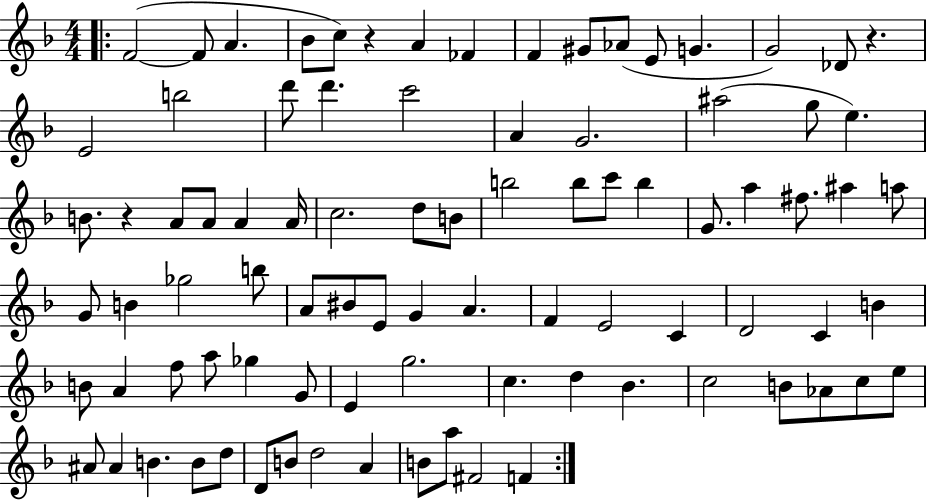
F4/h F4/e A4/q. Bb4/e C5/e R/q A4/q Fb4/q F4/q G#4/e Ab4/e E4/e G4/q. G4/h Db4/e R/q. E4/h B5/h D6/e D6/q. C6/h A4/q G4/h. A#5/h G5/e E5/q. B4/e. R/q A4/e A4/e A4/q A4/s C5/h. D5/e B4/e B5/h B5/e C6/e B5/q G4/e. A5/q F#5/e. A#5/q A5/e G4/e B4/q Gb5/h B5/e A4/e B#4/e E4/e G4/q A4/q. F4/q E4/h C4/q D4/h C4/q B4/q B4/e A4/q F5/e A5/e Gb5/q G4/e E4/q G5/h. C5/q. D5/q Bb4/q. C5/h B4/e Ab4/e C5/e E5/e A#4/e A#4/q B4/q. B4/e D5/e D4/e B4/e D5/h A4/q B4/e A5/e F#4/h F4/q